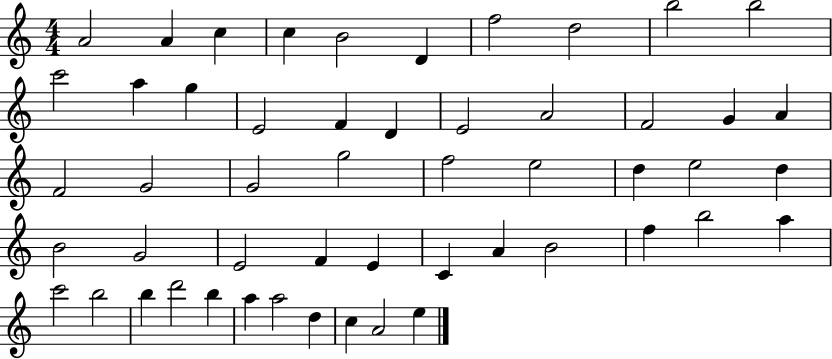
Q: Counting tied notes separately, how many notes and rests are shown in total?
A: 52